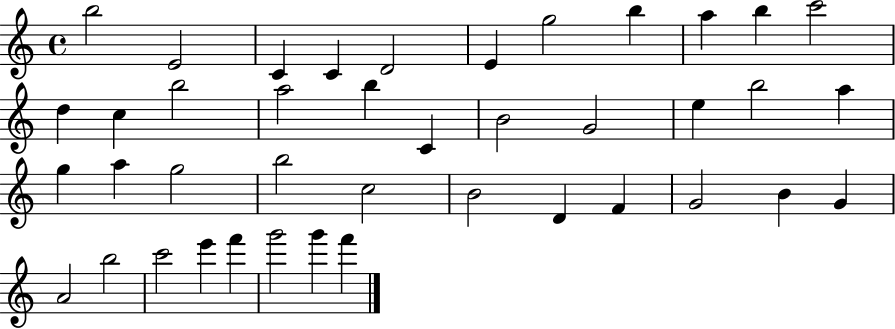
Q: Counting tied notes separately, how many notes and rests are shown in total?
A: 41